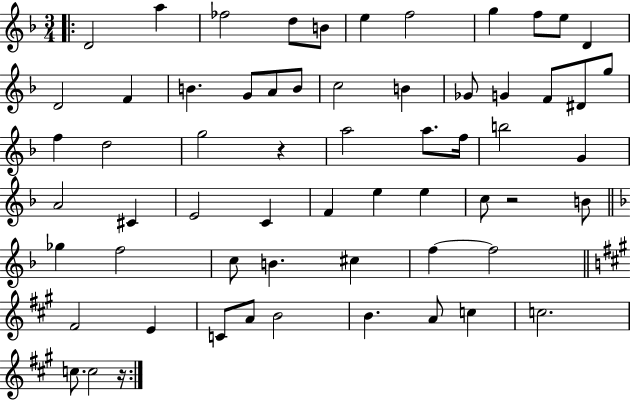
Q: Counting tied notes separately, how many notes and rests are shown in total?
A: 62